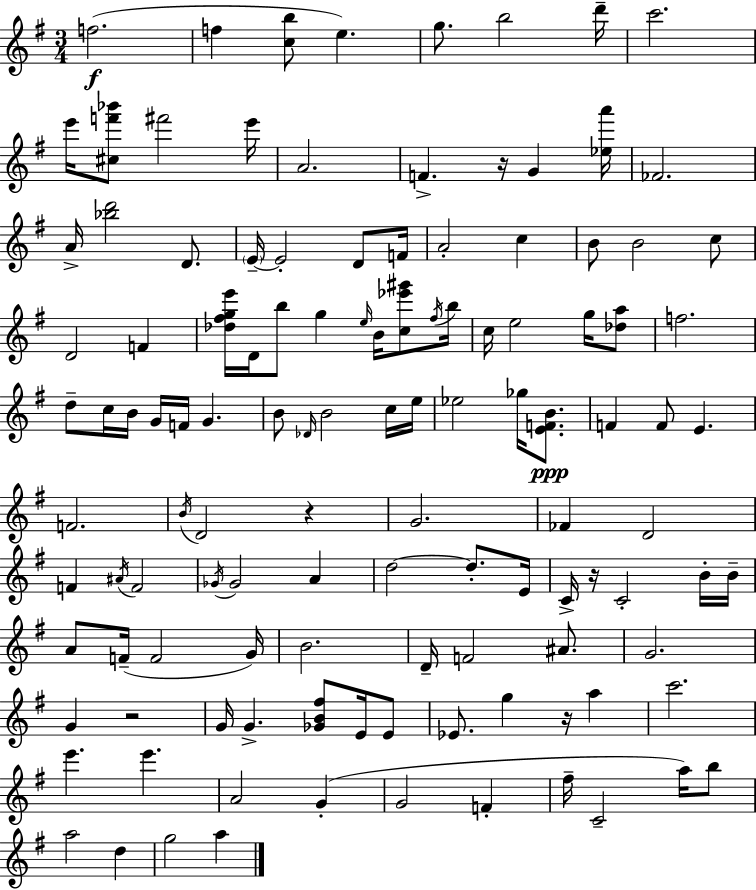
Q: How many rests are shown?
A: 5